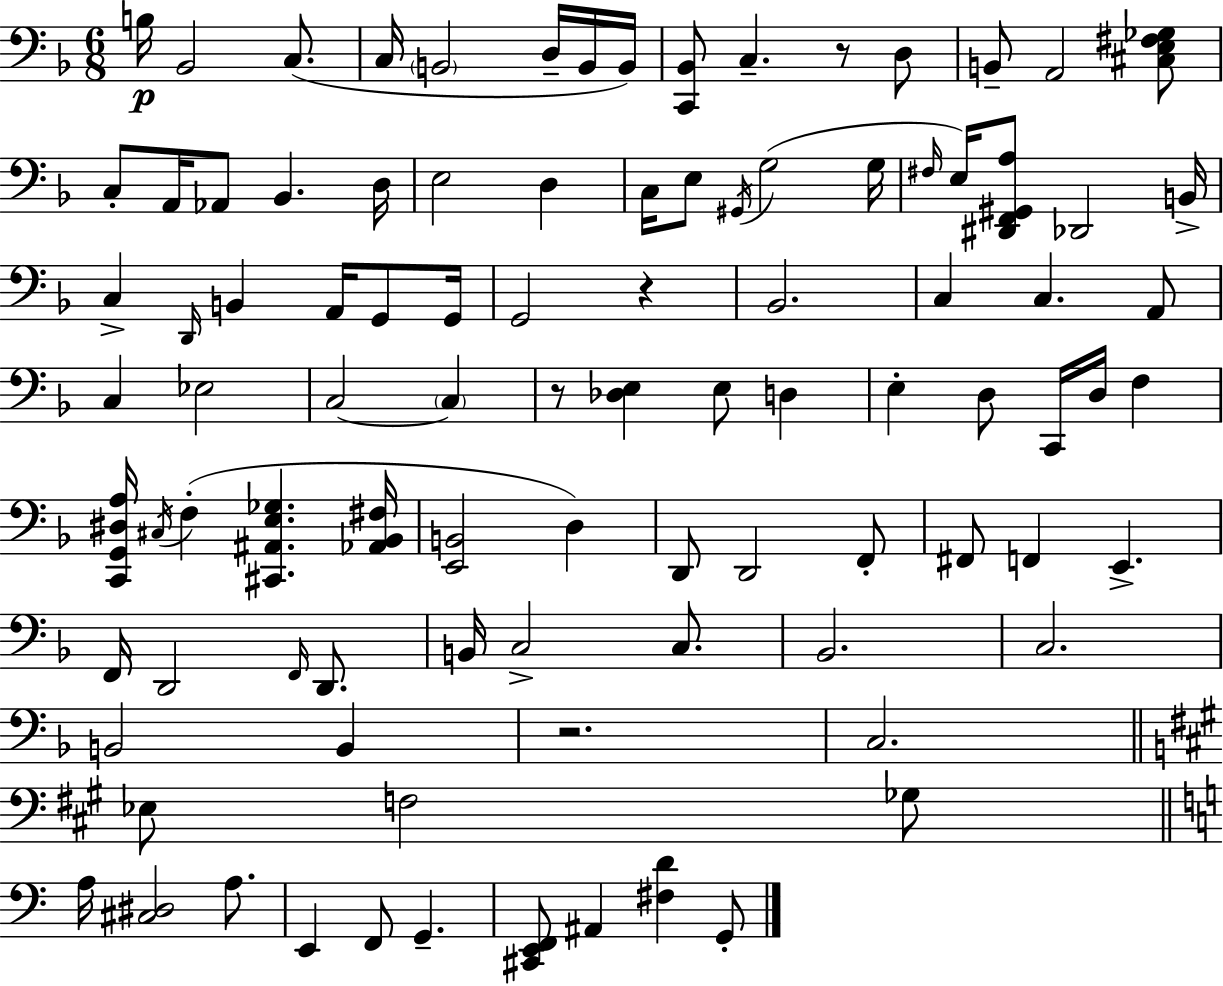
B3/s Bb2/h C3/e. C3/s B2/h D3/s B2/s B2/s [C2,Bb2]/e C3/q. R/e D3/e B2/e A2/h [C#3,E3,F#3,Gb3]/e C3/e A2/s Ab2/e Bb2/q. D3/s E3/h D3/q C3/s E3/e {G#2/s} G3/h G3/s {F#3/s} E3/s [D#2,F2,G#2,A3]/e Db2/h B2/s C3/q {D2/s} B2/q A2/s G2/e G2/s G2/h R/q Bb2/h. C3/q C3/q. A2/e C3/q Eb3/h C3/h C3/q R/e [Db3,E3]/q E3/e D3/q E3/q D3/e C2/s D3/s F3/q [C2,G2,D#3,A3]/s {C#3/s} F3/q [C#2,A#2,E3,Gb3]/q. [Ab2,Bb2,F#3]/s [E2,B2]/h D3/q D2/e D2/h F2/e F#2/e F2/q E2/q. F2/s D2/h {F2/s} D2/e. B2/s C3/h C3/e. Bb2/h. C3/h. B2/h B2/q R/h. C3/h. Eb3/e F3/h Gb3/e A3/s [C#3,D#3]/h A3/e. E2/q F2/e G2/q. [C#2,E2,F2]/e A#2/q [F#3,D4]/q G2/e